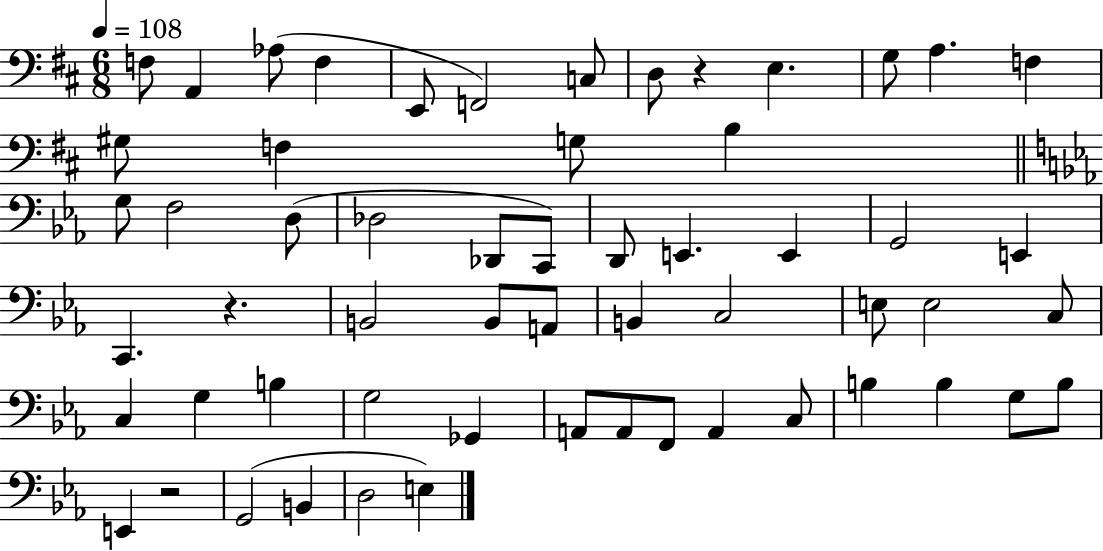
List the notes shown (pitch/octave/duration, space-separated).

F3/e A2/q Ab3/e F3/q E2/e F2/h C3/e D3/e R/q E3/q. G3/e A3/q. F3/q G#3/e F3/q G3/e B3/q G3/e F3/h D3/e Db3/h Db2/e C2/e D2/e E2/q. E2/q G2/h E2/q C2/q. R/q. B2/h B2/e A2/e B2/q C3/h E3/e E3/h C3/e C3/q G3/q B3/q G3/h Gb2/q A2/e A2/e F2/e A2/q C3/e B3/q B3/q G3/e B3/e E2/q R/h G2/h B2/q D3/h E3/q